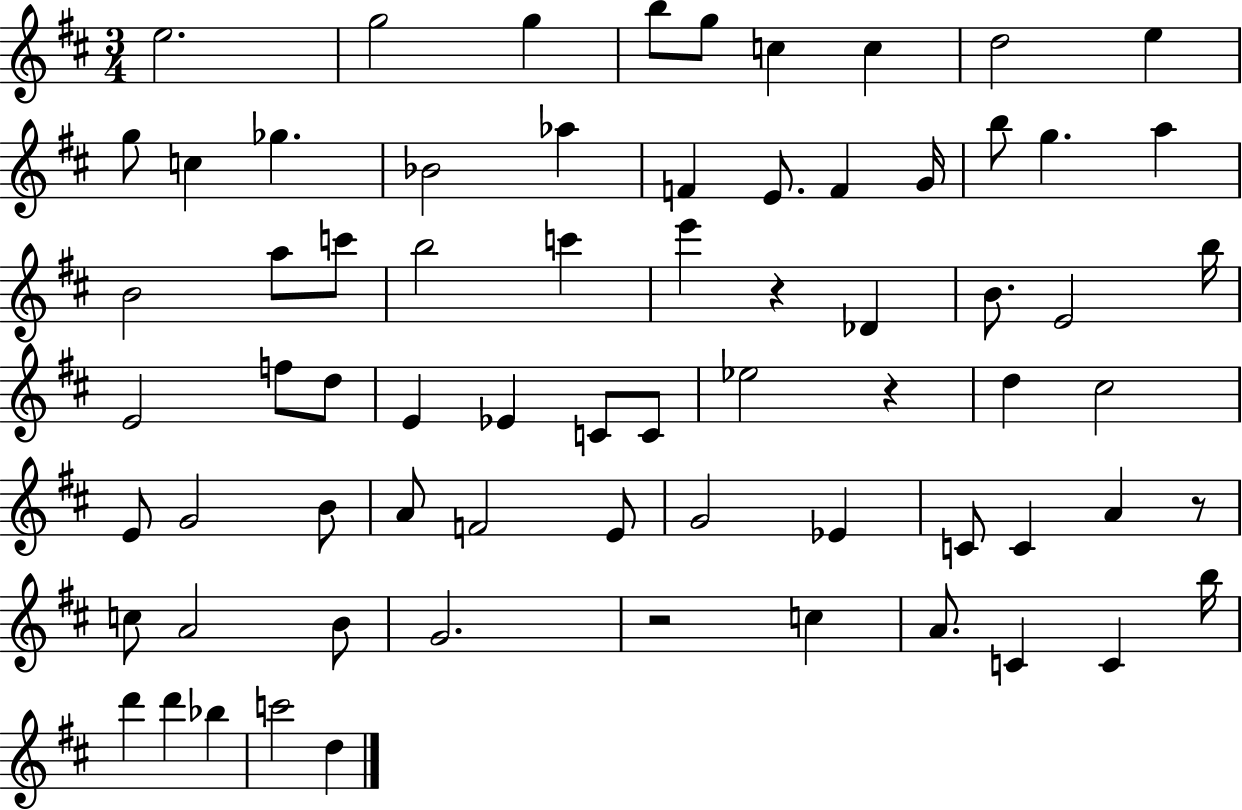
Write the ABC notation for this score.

X:1
T:
M:3/4
L:1/8
K:D
e6 | g4 g2 | b g =c2 =c2 | d4 e2 |
g =c2 _g3 | _B4 _a2 | =F2 E3/2 =F2 G/2 | b g3 a2 |
B4 a =c' | b4 =c'2 | e'2 z2 _D2 | B3/2 E4 b/2 |
E4 =f d | E2 _E2 =C =C | _e4 z2 | d2 c4 |
E G4 B | A =F4 E | G4 _E2 | =C =C2 A2 z |
=c A4 B | G6 | z4 =c2 | A3/2 =C2 =C2 b/2 |
d'2 d'2 _b2 | =c'4 d2 |]